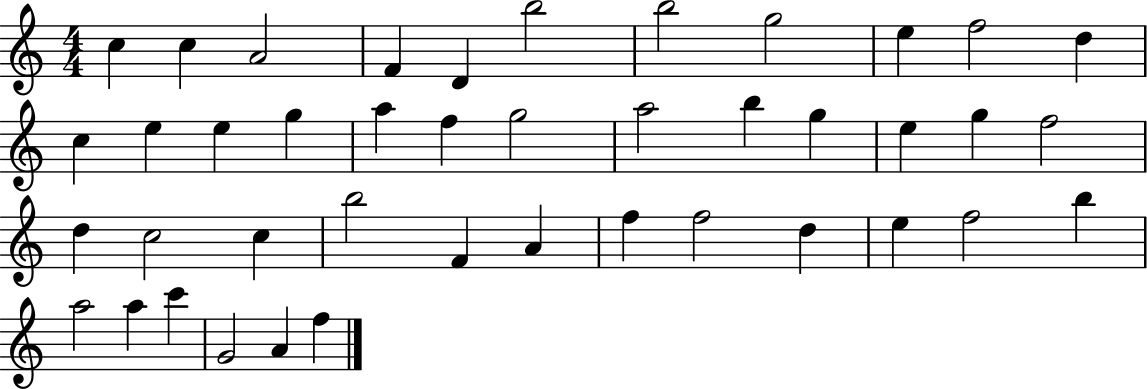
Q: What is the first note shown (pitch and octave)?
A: C5